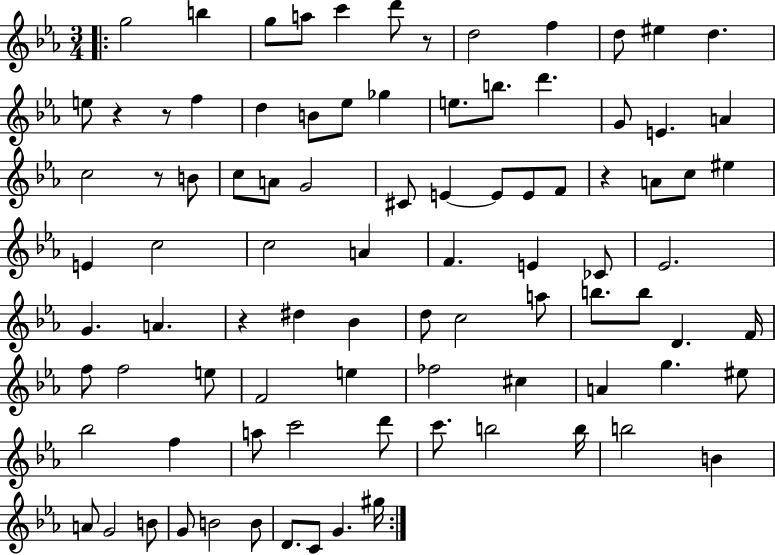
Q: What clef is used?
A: treble